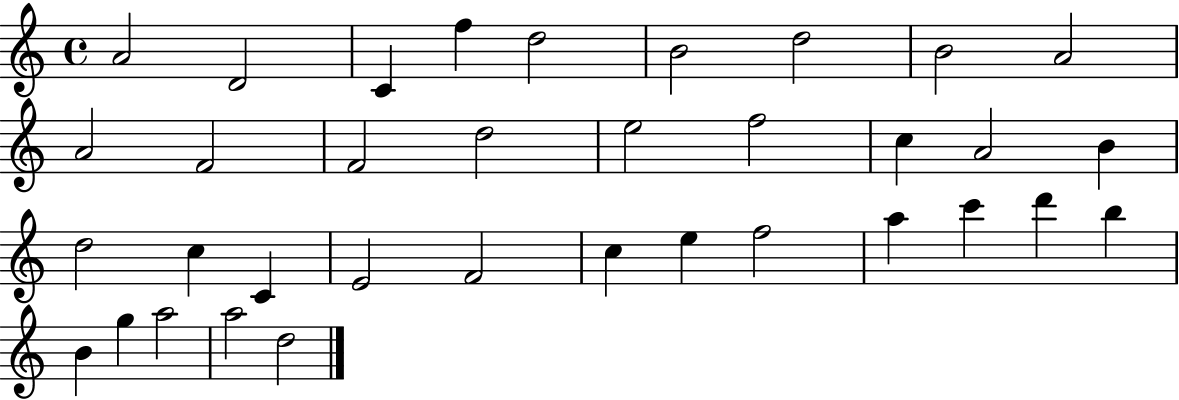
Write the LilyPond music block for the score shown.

{
  \clef treble
  \time 4/4
  \defaultTimeSignature
  \key c \major
  a'2 d'2 | c'4 f''4 d''2 | b'2 d''2 | b'2 a'2 | \break a'2 f'2 | f'2 d''2 | e''2 f''2 | c''4 a'2 b'4 | \break d''2 c''4 c'4 | e'2 f'2 | c''4 e''4 f''2 | a''4 c'''4 d'''4 b''4 | \break b'4 g''4 a''2 | a''2 d''2 | \bar "|."
}